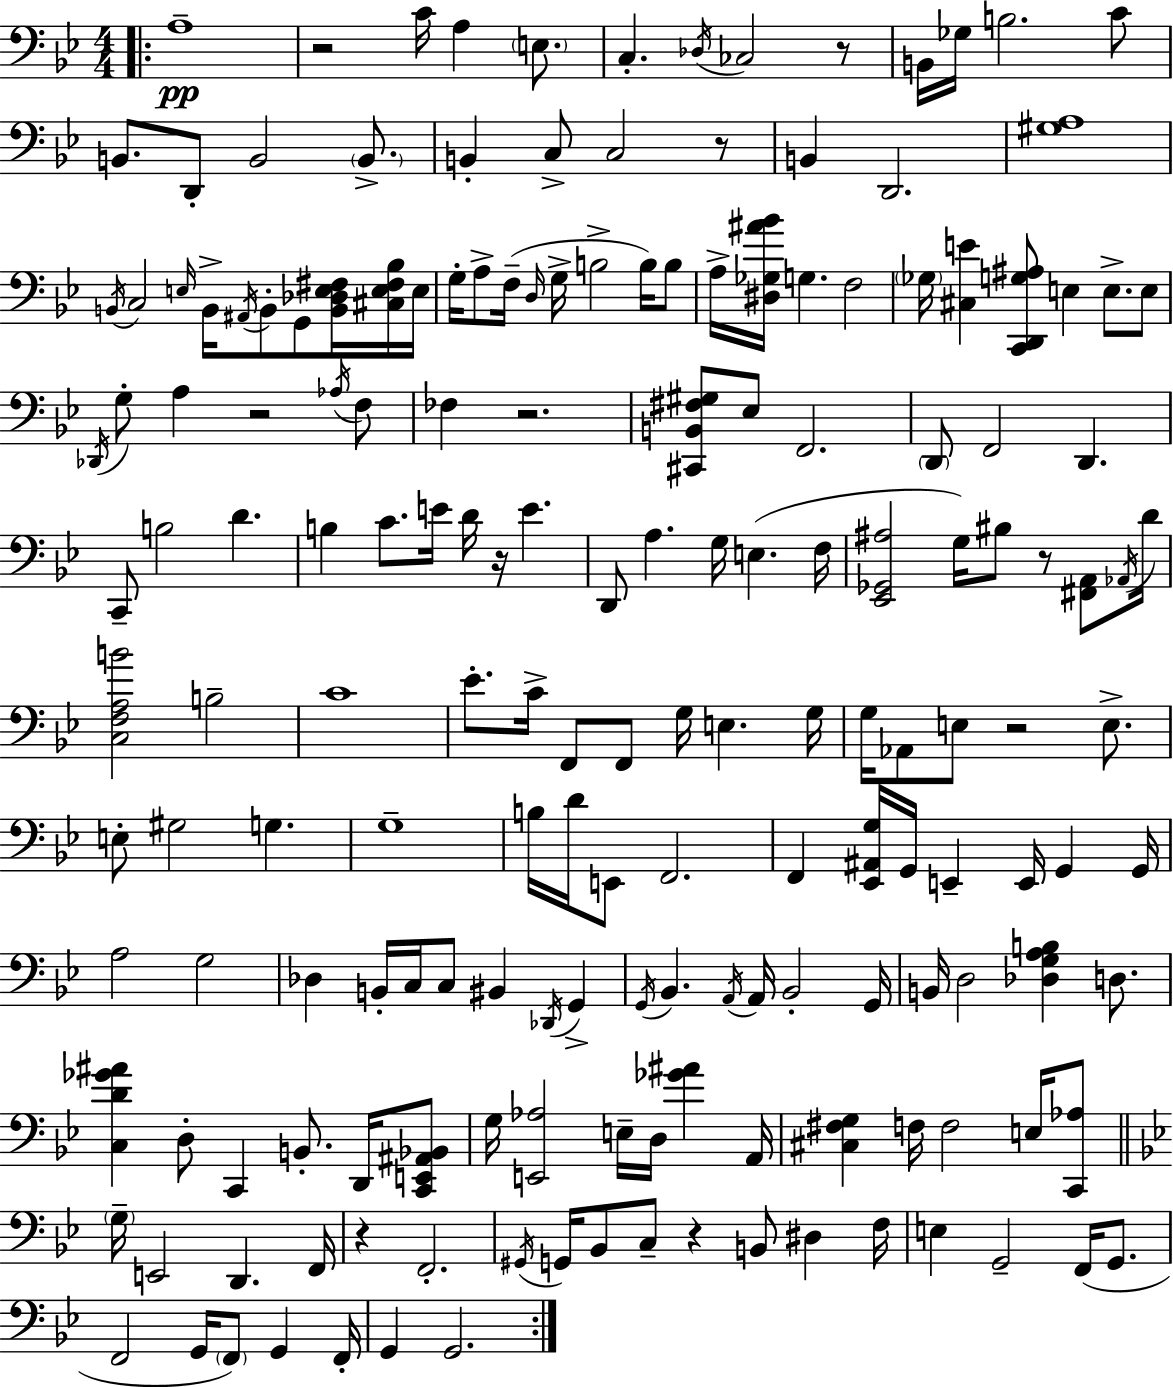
A3/w R/h C4/s A3/q E3/e. C3/q. {Db3/s} Cb3/h R/e B2/s Gb3/s B3/h. C4/e B2/e. D2/e B2/h B2/e. B2/q C3/e C3/h R/e B2/q D2/h. [G#3,A3]/w {B2/s} C3/h {E3/s} B2/s {A#2/s} B2/e G2/e [B2,Db3,E3,F#3]/s [C#3,E3,F#3,Bb3]/s E3/s G3/s A3/e F3/s {D3/s} G3/s B3/h B3/s B3/e A3/s [D#3,Gb3,A#4,Bb4]/s G3/q. F3/h Gb3/s [C#3,E4]/q [C2,D2,G3,A#3]/e E3/q E3/e. E3/e {Db2/s} G3/e A3/q R/h {Ab3/s} F3/e Fb3/q R/h. [C#2,B2,F#3,G#3]/e Eb3/e F2/h. D2/e F2/h D2/q. C2/e B3/h D4/q. B3/q C4/e. E4/s D4/s R/s E4/q. D2/e A3/q. G3/s E3/q. F3/s [Eb2,Gb2,A#3]/h G3/s B#3/e R/e [F#2,A2]/e {Ab2/s} D4/s [C3,F3,A3,B4]/h B3/h C4/w Eb4/e. C4/s F2/e F2/e G3/s E3/q. G3/s G3/s Ab2/e E3/e R/h E3/e. E3/e G#3/h G3/q. G3/w B3/s D4/s E2/e F2/h. F2/q [Eb2,A#2,G3]/s G2/s E2/q E2/s G2/q G2/s A3/h G3/h Db3/q B2/s C3/s C3/e B#2/q {Db2/s} G2/q {G2/s} Bb2/q. {A2/s} A2/s Bb2/h G2/s B2/s D3/h [Db3,G3,A3,B3]/q D3/e. [C3,D4,Gb4,A#4]/q D3/e C2/q B2/e. D2/s [C2,E2,A#2,Bb2]/e G3/s [E2,Ab3]/h E3/s D3/s [Gb4,A#4]/q A2/s [C#3,F#3,G3]/q F3/s F3/h E3/s [C2,Ab3]/e G3/s E2/h D2/q. F2/s R/q F2/h. {G#2/s} G2/s Bb2/e C3/e R/q B2/e D#3/q F3/s E3/q G2/h F2/s G2/e. F2/h G2/s F2/e G2/q F2/s G2/q G2/h.